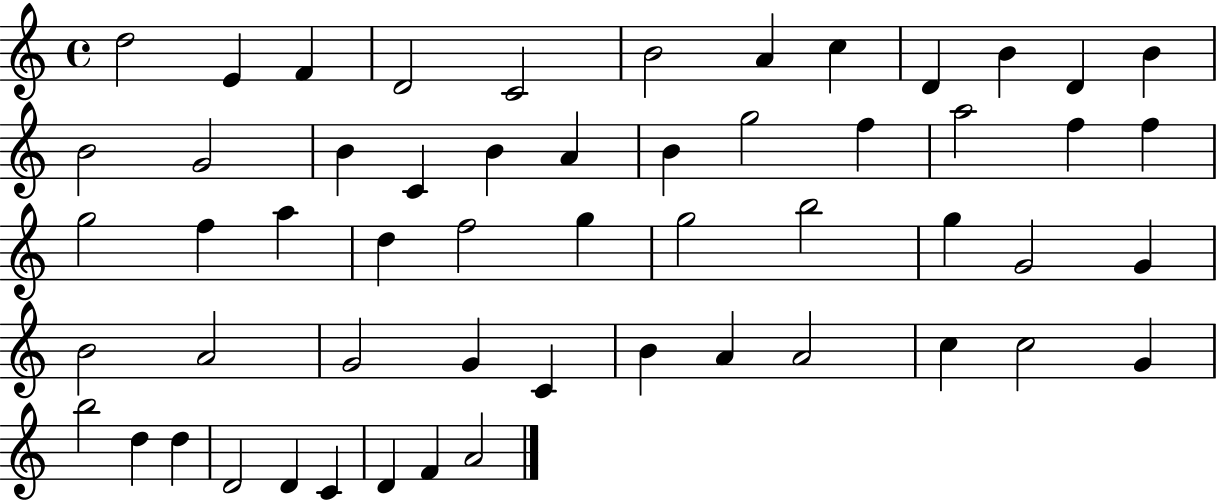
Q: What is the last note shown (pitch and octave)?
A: A4